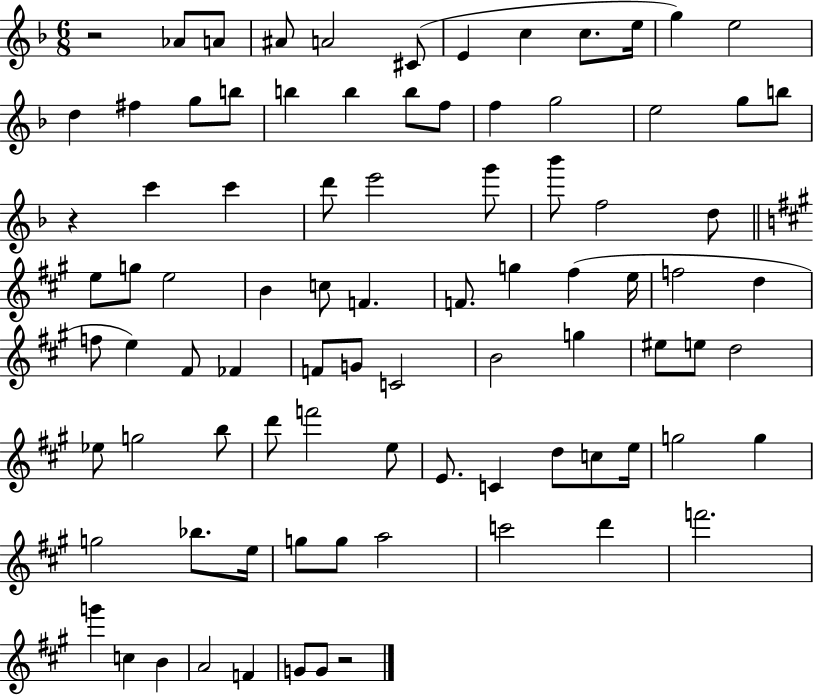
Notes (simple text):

R/h Ab4/e A4/e A#4/e A4/h C#4/e E4/q C5/q C5/e. E5/s G5/q E5/h D5/q F#5/q G5/e B5/e B5/q B5/q B5/e F5/e F5/q G5/h E5/h G5/e B5/e R/q C6/q C6/q D6/e E6/h G6/e Bb6/e F5/h D5/e E5/e G5/e E5/h B4/q C5/e F4/q. F4/e. G5/q F#5/q E5/s F5/h D5/q F5/e E5/q F#4/e Fb4/q F4/e G4/e C4/h B4/h G5/q E#5/e E5/e D5/h Eb5/e G5/h B5/e D6/e F6/h E5/e E4/e. C4/q D5/e C5/e E5/s G5/h G5/q G5/h Bb5/e. E5/s G5/e G5/e A5/h C6/h D6/q F6/h. G6/q C5/q B4/q A4/h F4/q G4/e G4/e R/h